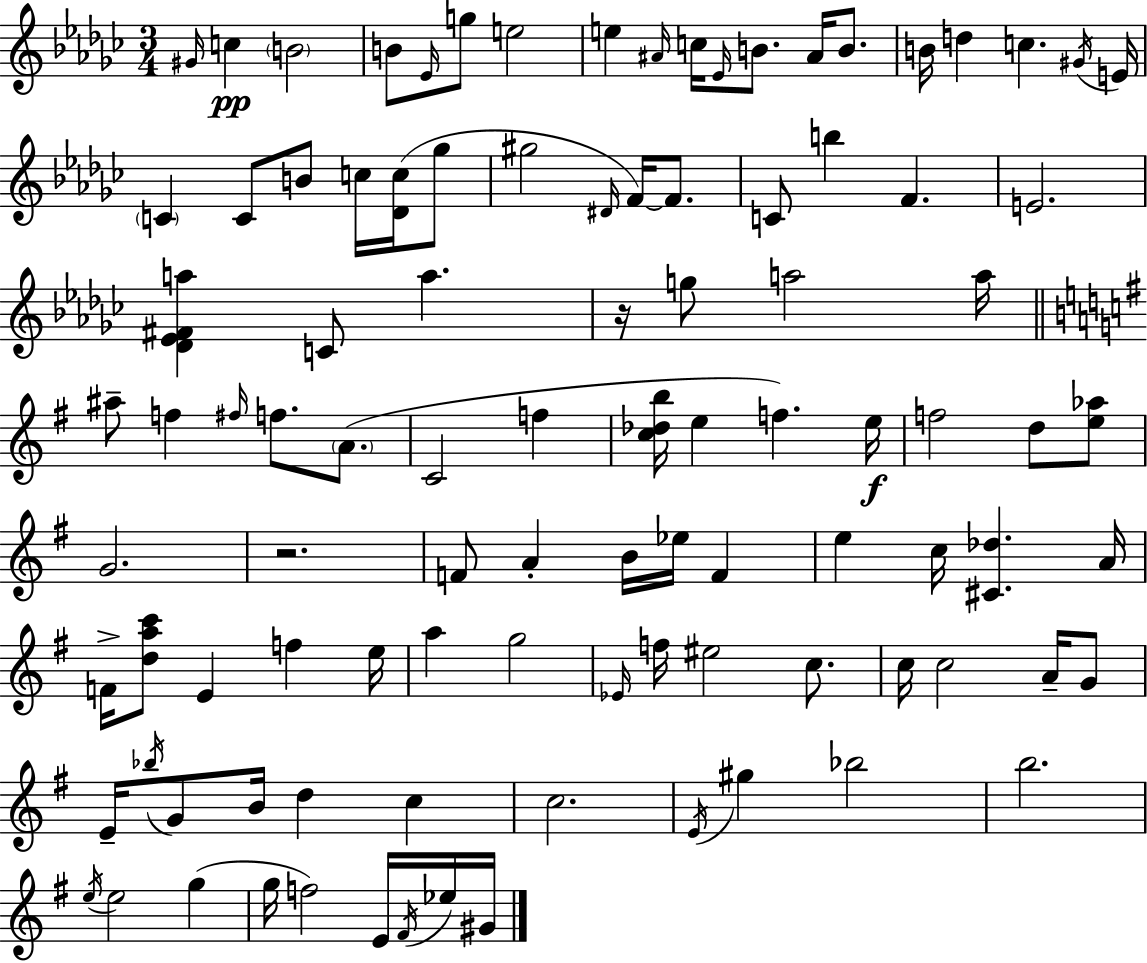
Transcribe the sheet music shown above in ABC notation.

X:1
T:
M:3/4
L:1/8
K:Ebm
{^G/2} !pp!=c2 =B4 | =B {E/2} =g =e4 | =e2 {^A/2} =c/2 {_E/2} =B3/2 ^A/2 =B3/2 | =B/2 =d2 =c3 {/^G/2} =E/2 |
=C2 =C =B =c/2 ([D=c]/2 g | ^g4 {^D/2} F/2-) F3/2 | =C =b2 F3 | =E6 |
[DE^F=a]2 =C =a3 | z/2 =g =a4 =a/2 ||
K:G
!tenuto!^a =f2 {^f/2} =f3/2 (=A3/2 | C4 =f2 | [c_db]/2 e2 =f3) !f!e/2 | =f4 d [e_a] |
G6 | z6 | =F .A2 B/2 _e/2 =F2 | e2 c/2 [^C_d]3 A/2 |
!accent!=F/2 [dac'] E2 =f2 e/2 | a2 g4 | {_E/2} =f/2 ^e4 c3/2 | c/2 c4 !tenuto!A/2 G |
!tenuto!E/2 {/_b/2} G =B/2 d2 c2 | c6 | {/E/2} ^g2 _b4 | b6 |
{/e/2} e4 (g2 | g/2 =f4) E/2 {/^F/2} _e/2 ^G/2 |]